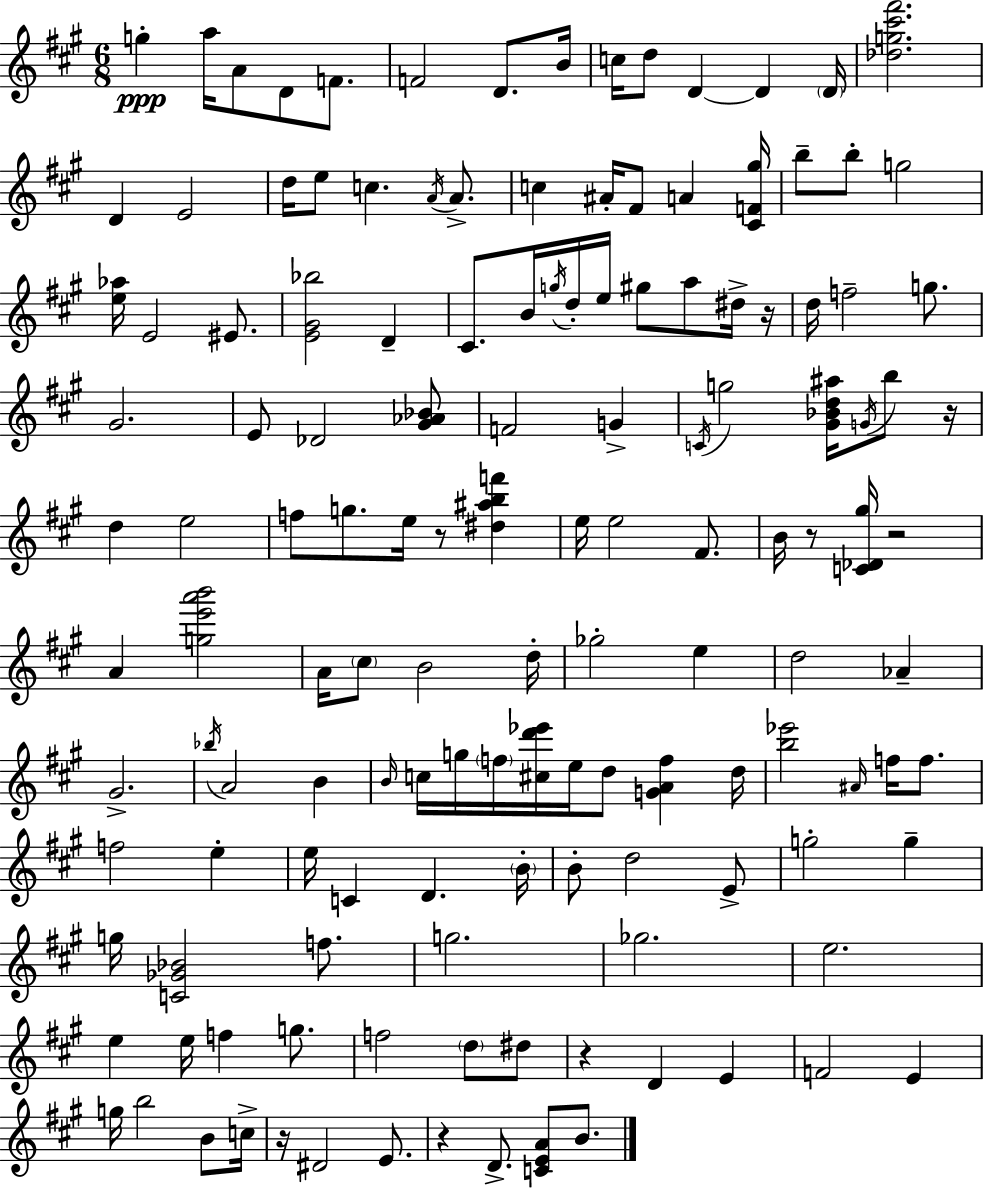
X:1
T:
M:6/8
L:1/8
K:A
!ppp!.=g2 a/2 A D =F3/2 | =F4 D3/2 B/2 | =c/2 d D2- D2 D/2 | [_d=gc'f']6 |
D2 E4 | d/2 e =c3 {/A/2} !accent!A3/2 | =c2 .^A/2 F =A2 [^C=Fg]/2 | !tenuto!b .b =g4 |
[e_a]/2 E4 ^E3/2 | [EG_b]4 !tenuto!D2 | C3/2 B/2 {/=g/2} .d/2 e/2 ^g a !accent!^d/2 z/2 | d/2 !tenuto!=f4 =g3/2 |
G6 | E _D4 [G_A_B] | =F4 !accent!=G2 | {/=C/2} =g4 [^G_Bd^a]/2 {/=G/2} =b z/2 |
d2 e4 | =f =g3/2 e/2 z [^d^ab=f']2 | e/2 e4 F3/2 | B/2 z [=C_Dg]/2 z4 |
A2 [=ge'a'b']4 | A/2 c B4 .d/2 | ._g4 e2 | d4 !tenuto!_A2 |
!accent!G6 | {/_b/2} A4 =B2 | {B/2} =c/2 =g/2 =f/2 [^cd'_e']/2 =e/2 d [=GA=f]2 d/2 | [b_e']4 {^A/2} =f/2 =f3/2 |
=f4 .e2 | e/2 =C2 D3 .B/2 | .B d4 !accent!E | .=g4 !tenuto!=g2 |
=g/2 [=C_G_B]4 =f3/2 | =g6 | _g6 | e6 |
e2 e/2 =f2 =g3/2 | =f4 d ^d | z2 D2 E2 | =F4 E2 |
=g/2 b4 B !accent!=c/2 | z/2 ^D4 E3/2 | z2 !accent!D3/2 [=CEA] B3/2 |]